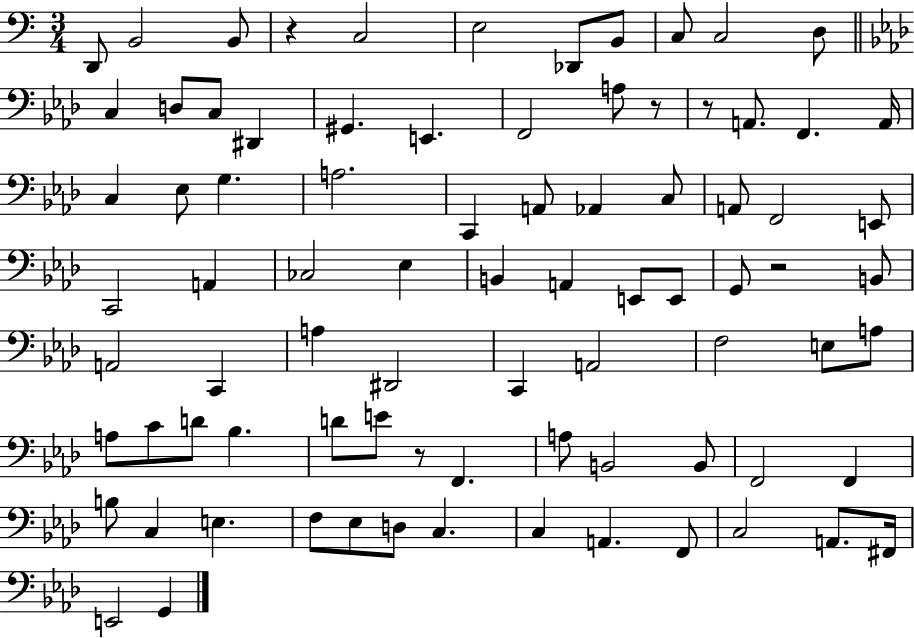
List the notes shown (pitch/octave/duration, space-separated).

D2/e B2/h B2/e R/q C3/h E3/h Db2/e B2/e C3/e C3/h D3/e C3/q D3/e C3/e D#2/q G#2/q. E2/q. F2/h A3/e R/e R/e A2/e. F2/q. A2/s C3/q Eb3/e G3/q. A3/h. C2/q A2/e Ab2/q C3/e A2/e F2/h E2/e C2/h A2/q Cb3/h Eb3/q B2/q A2/q E2/e E2/e G2/e R/h B2/e A2/h C2/q A3/q D#2/h C2/q A2/h F3/h E3/e A3/e A3/e C4/e D4/e Bb3/q. D4/e E4/e R/e F2/q. A3/e B2/h B2/e F2/h F2/q B3/e C3/q E3/q. F3/e Eb3/e D3/e C3/q. C3/q A2/q. F2/e C3/h A2/e. F#2/s E2/h G2/q